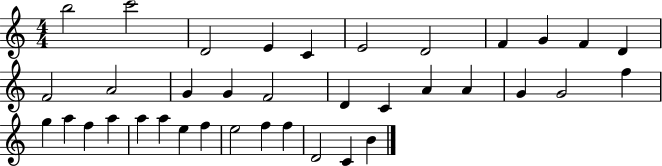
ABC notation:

X:1
T:
M:4/4
L:1/8
K:C
b4 c'4 | D4 E2 C2 | E4 D4 | F2 G2 F2 D2 |
F4 A4 | G2 G2 F4 | D2 C2 A2 A2 | G2 G4 f2 |
g2 a2 f2 a2 | a2 a2 e2 f2 | e4 f2 f2 | D4 C2 B2 |]